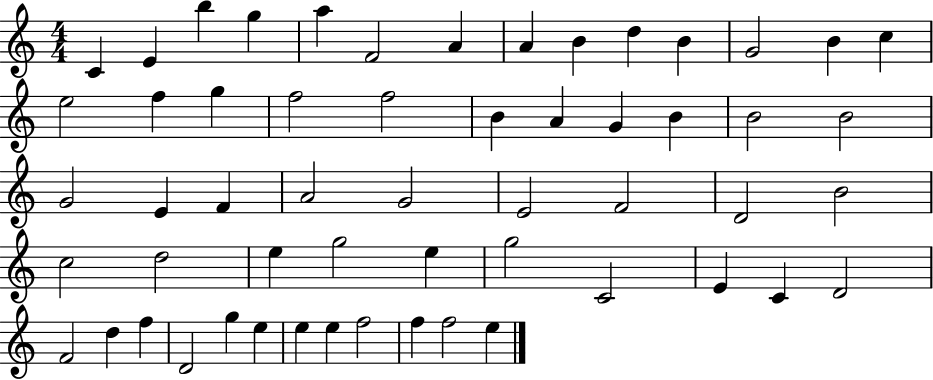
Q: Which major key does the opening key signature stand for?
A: C major